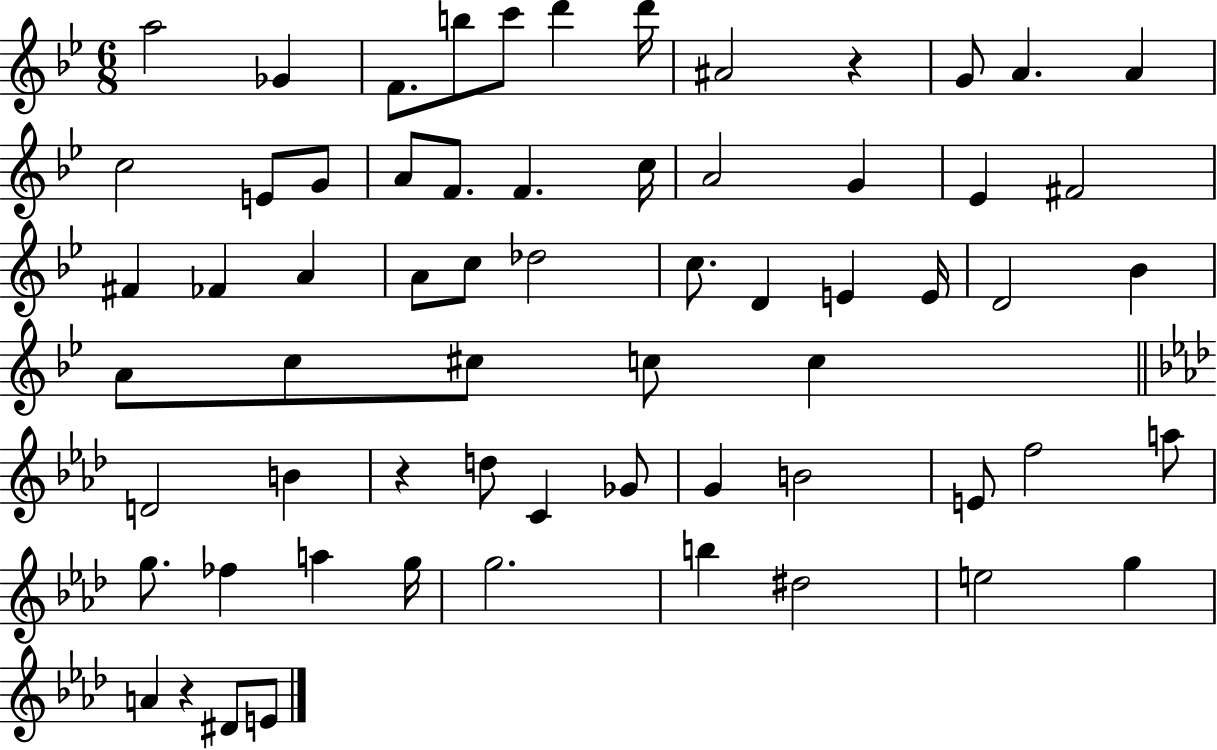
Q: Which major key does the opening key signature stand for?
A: Bb major